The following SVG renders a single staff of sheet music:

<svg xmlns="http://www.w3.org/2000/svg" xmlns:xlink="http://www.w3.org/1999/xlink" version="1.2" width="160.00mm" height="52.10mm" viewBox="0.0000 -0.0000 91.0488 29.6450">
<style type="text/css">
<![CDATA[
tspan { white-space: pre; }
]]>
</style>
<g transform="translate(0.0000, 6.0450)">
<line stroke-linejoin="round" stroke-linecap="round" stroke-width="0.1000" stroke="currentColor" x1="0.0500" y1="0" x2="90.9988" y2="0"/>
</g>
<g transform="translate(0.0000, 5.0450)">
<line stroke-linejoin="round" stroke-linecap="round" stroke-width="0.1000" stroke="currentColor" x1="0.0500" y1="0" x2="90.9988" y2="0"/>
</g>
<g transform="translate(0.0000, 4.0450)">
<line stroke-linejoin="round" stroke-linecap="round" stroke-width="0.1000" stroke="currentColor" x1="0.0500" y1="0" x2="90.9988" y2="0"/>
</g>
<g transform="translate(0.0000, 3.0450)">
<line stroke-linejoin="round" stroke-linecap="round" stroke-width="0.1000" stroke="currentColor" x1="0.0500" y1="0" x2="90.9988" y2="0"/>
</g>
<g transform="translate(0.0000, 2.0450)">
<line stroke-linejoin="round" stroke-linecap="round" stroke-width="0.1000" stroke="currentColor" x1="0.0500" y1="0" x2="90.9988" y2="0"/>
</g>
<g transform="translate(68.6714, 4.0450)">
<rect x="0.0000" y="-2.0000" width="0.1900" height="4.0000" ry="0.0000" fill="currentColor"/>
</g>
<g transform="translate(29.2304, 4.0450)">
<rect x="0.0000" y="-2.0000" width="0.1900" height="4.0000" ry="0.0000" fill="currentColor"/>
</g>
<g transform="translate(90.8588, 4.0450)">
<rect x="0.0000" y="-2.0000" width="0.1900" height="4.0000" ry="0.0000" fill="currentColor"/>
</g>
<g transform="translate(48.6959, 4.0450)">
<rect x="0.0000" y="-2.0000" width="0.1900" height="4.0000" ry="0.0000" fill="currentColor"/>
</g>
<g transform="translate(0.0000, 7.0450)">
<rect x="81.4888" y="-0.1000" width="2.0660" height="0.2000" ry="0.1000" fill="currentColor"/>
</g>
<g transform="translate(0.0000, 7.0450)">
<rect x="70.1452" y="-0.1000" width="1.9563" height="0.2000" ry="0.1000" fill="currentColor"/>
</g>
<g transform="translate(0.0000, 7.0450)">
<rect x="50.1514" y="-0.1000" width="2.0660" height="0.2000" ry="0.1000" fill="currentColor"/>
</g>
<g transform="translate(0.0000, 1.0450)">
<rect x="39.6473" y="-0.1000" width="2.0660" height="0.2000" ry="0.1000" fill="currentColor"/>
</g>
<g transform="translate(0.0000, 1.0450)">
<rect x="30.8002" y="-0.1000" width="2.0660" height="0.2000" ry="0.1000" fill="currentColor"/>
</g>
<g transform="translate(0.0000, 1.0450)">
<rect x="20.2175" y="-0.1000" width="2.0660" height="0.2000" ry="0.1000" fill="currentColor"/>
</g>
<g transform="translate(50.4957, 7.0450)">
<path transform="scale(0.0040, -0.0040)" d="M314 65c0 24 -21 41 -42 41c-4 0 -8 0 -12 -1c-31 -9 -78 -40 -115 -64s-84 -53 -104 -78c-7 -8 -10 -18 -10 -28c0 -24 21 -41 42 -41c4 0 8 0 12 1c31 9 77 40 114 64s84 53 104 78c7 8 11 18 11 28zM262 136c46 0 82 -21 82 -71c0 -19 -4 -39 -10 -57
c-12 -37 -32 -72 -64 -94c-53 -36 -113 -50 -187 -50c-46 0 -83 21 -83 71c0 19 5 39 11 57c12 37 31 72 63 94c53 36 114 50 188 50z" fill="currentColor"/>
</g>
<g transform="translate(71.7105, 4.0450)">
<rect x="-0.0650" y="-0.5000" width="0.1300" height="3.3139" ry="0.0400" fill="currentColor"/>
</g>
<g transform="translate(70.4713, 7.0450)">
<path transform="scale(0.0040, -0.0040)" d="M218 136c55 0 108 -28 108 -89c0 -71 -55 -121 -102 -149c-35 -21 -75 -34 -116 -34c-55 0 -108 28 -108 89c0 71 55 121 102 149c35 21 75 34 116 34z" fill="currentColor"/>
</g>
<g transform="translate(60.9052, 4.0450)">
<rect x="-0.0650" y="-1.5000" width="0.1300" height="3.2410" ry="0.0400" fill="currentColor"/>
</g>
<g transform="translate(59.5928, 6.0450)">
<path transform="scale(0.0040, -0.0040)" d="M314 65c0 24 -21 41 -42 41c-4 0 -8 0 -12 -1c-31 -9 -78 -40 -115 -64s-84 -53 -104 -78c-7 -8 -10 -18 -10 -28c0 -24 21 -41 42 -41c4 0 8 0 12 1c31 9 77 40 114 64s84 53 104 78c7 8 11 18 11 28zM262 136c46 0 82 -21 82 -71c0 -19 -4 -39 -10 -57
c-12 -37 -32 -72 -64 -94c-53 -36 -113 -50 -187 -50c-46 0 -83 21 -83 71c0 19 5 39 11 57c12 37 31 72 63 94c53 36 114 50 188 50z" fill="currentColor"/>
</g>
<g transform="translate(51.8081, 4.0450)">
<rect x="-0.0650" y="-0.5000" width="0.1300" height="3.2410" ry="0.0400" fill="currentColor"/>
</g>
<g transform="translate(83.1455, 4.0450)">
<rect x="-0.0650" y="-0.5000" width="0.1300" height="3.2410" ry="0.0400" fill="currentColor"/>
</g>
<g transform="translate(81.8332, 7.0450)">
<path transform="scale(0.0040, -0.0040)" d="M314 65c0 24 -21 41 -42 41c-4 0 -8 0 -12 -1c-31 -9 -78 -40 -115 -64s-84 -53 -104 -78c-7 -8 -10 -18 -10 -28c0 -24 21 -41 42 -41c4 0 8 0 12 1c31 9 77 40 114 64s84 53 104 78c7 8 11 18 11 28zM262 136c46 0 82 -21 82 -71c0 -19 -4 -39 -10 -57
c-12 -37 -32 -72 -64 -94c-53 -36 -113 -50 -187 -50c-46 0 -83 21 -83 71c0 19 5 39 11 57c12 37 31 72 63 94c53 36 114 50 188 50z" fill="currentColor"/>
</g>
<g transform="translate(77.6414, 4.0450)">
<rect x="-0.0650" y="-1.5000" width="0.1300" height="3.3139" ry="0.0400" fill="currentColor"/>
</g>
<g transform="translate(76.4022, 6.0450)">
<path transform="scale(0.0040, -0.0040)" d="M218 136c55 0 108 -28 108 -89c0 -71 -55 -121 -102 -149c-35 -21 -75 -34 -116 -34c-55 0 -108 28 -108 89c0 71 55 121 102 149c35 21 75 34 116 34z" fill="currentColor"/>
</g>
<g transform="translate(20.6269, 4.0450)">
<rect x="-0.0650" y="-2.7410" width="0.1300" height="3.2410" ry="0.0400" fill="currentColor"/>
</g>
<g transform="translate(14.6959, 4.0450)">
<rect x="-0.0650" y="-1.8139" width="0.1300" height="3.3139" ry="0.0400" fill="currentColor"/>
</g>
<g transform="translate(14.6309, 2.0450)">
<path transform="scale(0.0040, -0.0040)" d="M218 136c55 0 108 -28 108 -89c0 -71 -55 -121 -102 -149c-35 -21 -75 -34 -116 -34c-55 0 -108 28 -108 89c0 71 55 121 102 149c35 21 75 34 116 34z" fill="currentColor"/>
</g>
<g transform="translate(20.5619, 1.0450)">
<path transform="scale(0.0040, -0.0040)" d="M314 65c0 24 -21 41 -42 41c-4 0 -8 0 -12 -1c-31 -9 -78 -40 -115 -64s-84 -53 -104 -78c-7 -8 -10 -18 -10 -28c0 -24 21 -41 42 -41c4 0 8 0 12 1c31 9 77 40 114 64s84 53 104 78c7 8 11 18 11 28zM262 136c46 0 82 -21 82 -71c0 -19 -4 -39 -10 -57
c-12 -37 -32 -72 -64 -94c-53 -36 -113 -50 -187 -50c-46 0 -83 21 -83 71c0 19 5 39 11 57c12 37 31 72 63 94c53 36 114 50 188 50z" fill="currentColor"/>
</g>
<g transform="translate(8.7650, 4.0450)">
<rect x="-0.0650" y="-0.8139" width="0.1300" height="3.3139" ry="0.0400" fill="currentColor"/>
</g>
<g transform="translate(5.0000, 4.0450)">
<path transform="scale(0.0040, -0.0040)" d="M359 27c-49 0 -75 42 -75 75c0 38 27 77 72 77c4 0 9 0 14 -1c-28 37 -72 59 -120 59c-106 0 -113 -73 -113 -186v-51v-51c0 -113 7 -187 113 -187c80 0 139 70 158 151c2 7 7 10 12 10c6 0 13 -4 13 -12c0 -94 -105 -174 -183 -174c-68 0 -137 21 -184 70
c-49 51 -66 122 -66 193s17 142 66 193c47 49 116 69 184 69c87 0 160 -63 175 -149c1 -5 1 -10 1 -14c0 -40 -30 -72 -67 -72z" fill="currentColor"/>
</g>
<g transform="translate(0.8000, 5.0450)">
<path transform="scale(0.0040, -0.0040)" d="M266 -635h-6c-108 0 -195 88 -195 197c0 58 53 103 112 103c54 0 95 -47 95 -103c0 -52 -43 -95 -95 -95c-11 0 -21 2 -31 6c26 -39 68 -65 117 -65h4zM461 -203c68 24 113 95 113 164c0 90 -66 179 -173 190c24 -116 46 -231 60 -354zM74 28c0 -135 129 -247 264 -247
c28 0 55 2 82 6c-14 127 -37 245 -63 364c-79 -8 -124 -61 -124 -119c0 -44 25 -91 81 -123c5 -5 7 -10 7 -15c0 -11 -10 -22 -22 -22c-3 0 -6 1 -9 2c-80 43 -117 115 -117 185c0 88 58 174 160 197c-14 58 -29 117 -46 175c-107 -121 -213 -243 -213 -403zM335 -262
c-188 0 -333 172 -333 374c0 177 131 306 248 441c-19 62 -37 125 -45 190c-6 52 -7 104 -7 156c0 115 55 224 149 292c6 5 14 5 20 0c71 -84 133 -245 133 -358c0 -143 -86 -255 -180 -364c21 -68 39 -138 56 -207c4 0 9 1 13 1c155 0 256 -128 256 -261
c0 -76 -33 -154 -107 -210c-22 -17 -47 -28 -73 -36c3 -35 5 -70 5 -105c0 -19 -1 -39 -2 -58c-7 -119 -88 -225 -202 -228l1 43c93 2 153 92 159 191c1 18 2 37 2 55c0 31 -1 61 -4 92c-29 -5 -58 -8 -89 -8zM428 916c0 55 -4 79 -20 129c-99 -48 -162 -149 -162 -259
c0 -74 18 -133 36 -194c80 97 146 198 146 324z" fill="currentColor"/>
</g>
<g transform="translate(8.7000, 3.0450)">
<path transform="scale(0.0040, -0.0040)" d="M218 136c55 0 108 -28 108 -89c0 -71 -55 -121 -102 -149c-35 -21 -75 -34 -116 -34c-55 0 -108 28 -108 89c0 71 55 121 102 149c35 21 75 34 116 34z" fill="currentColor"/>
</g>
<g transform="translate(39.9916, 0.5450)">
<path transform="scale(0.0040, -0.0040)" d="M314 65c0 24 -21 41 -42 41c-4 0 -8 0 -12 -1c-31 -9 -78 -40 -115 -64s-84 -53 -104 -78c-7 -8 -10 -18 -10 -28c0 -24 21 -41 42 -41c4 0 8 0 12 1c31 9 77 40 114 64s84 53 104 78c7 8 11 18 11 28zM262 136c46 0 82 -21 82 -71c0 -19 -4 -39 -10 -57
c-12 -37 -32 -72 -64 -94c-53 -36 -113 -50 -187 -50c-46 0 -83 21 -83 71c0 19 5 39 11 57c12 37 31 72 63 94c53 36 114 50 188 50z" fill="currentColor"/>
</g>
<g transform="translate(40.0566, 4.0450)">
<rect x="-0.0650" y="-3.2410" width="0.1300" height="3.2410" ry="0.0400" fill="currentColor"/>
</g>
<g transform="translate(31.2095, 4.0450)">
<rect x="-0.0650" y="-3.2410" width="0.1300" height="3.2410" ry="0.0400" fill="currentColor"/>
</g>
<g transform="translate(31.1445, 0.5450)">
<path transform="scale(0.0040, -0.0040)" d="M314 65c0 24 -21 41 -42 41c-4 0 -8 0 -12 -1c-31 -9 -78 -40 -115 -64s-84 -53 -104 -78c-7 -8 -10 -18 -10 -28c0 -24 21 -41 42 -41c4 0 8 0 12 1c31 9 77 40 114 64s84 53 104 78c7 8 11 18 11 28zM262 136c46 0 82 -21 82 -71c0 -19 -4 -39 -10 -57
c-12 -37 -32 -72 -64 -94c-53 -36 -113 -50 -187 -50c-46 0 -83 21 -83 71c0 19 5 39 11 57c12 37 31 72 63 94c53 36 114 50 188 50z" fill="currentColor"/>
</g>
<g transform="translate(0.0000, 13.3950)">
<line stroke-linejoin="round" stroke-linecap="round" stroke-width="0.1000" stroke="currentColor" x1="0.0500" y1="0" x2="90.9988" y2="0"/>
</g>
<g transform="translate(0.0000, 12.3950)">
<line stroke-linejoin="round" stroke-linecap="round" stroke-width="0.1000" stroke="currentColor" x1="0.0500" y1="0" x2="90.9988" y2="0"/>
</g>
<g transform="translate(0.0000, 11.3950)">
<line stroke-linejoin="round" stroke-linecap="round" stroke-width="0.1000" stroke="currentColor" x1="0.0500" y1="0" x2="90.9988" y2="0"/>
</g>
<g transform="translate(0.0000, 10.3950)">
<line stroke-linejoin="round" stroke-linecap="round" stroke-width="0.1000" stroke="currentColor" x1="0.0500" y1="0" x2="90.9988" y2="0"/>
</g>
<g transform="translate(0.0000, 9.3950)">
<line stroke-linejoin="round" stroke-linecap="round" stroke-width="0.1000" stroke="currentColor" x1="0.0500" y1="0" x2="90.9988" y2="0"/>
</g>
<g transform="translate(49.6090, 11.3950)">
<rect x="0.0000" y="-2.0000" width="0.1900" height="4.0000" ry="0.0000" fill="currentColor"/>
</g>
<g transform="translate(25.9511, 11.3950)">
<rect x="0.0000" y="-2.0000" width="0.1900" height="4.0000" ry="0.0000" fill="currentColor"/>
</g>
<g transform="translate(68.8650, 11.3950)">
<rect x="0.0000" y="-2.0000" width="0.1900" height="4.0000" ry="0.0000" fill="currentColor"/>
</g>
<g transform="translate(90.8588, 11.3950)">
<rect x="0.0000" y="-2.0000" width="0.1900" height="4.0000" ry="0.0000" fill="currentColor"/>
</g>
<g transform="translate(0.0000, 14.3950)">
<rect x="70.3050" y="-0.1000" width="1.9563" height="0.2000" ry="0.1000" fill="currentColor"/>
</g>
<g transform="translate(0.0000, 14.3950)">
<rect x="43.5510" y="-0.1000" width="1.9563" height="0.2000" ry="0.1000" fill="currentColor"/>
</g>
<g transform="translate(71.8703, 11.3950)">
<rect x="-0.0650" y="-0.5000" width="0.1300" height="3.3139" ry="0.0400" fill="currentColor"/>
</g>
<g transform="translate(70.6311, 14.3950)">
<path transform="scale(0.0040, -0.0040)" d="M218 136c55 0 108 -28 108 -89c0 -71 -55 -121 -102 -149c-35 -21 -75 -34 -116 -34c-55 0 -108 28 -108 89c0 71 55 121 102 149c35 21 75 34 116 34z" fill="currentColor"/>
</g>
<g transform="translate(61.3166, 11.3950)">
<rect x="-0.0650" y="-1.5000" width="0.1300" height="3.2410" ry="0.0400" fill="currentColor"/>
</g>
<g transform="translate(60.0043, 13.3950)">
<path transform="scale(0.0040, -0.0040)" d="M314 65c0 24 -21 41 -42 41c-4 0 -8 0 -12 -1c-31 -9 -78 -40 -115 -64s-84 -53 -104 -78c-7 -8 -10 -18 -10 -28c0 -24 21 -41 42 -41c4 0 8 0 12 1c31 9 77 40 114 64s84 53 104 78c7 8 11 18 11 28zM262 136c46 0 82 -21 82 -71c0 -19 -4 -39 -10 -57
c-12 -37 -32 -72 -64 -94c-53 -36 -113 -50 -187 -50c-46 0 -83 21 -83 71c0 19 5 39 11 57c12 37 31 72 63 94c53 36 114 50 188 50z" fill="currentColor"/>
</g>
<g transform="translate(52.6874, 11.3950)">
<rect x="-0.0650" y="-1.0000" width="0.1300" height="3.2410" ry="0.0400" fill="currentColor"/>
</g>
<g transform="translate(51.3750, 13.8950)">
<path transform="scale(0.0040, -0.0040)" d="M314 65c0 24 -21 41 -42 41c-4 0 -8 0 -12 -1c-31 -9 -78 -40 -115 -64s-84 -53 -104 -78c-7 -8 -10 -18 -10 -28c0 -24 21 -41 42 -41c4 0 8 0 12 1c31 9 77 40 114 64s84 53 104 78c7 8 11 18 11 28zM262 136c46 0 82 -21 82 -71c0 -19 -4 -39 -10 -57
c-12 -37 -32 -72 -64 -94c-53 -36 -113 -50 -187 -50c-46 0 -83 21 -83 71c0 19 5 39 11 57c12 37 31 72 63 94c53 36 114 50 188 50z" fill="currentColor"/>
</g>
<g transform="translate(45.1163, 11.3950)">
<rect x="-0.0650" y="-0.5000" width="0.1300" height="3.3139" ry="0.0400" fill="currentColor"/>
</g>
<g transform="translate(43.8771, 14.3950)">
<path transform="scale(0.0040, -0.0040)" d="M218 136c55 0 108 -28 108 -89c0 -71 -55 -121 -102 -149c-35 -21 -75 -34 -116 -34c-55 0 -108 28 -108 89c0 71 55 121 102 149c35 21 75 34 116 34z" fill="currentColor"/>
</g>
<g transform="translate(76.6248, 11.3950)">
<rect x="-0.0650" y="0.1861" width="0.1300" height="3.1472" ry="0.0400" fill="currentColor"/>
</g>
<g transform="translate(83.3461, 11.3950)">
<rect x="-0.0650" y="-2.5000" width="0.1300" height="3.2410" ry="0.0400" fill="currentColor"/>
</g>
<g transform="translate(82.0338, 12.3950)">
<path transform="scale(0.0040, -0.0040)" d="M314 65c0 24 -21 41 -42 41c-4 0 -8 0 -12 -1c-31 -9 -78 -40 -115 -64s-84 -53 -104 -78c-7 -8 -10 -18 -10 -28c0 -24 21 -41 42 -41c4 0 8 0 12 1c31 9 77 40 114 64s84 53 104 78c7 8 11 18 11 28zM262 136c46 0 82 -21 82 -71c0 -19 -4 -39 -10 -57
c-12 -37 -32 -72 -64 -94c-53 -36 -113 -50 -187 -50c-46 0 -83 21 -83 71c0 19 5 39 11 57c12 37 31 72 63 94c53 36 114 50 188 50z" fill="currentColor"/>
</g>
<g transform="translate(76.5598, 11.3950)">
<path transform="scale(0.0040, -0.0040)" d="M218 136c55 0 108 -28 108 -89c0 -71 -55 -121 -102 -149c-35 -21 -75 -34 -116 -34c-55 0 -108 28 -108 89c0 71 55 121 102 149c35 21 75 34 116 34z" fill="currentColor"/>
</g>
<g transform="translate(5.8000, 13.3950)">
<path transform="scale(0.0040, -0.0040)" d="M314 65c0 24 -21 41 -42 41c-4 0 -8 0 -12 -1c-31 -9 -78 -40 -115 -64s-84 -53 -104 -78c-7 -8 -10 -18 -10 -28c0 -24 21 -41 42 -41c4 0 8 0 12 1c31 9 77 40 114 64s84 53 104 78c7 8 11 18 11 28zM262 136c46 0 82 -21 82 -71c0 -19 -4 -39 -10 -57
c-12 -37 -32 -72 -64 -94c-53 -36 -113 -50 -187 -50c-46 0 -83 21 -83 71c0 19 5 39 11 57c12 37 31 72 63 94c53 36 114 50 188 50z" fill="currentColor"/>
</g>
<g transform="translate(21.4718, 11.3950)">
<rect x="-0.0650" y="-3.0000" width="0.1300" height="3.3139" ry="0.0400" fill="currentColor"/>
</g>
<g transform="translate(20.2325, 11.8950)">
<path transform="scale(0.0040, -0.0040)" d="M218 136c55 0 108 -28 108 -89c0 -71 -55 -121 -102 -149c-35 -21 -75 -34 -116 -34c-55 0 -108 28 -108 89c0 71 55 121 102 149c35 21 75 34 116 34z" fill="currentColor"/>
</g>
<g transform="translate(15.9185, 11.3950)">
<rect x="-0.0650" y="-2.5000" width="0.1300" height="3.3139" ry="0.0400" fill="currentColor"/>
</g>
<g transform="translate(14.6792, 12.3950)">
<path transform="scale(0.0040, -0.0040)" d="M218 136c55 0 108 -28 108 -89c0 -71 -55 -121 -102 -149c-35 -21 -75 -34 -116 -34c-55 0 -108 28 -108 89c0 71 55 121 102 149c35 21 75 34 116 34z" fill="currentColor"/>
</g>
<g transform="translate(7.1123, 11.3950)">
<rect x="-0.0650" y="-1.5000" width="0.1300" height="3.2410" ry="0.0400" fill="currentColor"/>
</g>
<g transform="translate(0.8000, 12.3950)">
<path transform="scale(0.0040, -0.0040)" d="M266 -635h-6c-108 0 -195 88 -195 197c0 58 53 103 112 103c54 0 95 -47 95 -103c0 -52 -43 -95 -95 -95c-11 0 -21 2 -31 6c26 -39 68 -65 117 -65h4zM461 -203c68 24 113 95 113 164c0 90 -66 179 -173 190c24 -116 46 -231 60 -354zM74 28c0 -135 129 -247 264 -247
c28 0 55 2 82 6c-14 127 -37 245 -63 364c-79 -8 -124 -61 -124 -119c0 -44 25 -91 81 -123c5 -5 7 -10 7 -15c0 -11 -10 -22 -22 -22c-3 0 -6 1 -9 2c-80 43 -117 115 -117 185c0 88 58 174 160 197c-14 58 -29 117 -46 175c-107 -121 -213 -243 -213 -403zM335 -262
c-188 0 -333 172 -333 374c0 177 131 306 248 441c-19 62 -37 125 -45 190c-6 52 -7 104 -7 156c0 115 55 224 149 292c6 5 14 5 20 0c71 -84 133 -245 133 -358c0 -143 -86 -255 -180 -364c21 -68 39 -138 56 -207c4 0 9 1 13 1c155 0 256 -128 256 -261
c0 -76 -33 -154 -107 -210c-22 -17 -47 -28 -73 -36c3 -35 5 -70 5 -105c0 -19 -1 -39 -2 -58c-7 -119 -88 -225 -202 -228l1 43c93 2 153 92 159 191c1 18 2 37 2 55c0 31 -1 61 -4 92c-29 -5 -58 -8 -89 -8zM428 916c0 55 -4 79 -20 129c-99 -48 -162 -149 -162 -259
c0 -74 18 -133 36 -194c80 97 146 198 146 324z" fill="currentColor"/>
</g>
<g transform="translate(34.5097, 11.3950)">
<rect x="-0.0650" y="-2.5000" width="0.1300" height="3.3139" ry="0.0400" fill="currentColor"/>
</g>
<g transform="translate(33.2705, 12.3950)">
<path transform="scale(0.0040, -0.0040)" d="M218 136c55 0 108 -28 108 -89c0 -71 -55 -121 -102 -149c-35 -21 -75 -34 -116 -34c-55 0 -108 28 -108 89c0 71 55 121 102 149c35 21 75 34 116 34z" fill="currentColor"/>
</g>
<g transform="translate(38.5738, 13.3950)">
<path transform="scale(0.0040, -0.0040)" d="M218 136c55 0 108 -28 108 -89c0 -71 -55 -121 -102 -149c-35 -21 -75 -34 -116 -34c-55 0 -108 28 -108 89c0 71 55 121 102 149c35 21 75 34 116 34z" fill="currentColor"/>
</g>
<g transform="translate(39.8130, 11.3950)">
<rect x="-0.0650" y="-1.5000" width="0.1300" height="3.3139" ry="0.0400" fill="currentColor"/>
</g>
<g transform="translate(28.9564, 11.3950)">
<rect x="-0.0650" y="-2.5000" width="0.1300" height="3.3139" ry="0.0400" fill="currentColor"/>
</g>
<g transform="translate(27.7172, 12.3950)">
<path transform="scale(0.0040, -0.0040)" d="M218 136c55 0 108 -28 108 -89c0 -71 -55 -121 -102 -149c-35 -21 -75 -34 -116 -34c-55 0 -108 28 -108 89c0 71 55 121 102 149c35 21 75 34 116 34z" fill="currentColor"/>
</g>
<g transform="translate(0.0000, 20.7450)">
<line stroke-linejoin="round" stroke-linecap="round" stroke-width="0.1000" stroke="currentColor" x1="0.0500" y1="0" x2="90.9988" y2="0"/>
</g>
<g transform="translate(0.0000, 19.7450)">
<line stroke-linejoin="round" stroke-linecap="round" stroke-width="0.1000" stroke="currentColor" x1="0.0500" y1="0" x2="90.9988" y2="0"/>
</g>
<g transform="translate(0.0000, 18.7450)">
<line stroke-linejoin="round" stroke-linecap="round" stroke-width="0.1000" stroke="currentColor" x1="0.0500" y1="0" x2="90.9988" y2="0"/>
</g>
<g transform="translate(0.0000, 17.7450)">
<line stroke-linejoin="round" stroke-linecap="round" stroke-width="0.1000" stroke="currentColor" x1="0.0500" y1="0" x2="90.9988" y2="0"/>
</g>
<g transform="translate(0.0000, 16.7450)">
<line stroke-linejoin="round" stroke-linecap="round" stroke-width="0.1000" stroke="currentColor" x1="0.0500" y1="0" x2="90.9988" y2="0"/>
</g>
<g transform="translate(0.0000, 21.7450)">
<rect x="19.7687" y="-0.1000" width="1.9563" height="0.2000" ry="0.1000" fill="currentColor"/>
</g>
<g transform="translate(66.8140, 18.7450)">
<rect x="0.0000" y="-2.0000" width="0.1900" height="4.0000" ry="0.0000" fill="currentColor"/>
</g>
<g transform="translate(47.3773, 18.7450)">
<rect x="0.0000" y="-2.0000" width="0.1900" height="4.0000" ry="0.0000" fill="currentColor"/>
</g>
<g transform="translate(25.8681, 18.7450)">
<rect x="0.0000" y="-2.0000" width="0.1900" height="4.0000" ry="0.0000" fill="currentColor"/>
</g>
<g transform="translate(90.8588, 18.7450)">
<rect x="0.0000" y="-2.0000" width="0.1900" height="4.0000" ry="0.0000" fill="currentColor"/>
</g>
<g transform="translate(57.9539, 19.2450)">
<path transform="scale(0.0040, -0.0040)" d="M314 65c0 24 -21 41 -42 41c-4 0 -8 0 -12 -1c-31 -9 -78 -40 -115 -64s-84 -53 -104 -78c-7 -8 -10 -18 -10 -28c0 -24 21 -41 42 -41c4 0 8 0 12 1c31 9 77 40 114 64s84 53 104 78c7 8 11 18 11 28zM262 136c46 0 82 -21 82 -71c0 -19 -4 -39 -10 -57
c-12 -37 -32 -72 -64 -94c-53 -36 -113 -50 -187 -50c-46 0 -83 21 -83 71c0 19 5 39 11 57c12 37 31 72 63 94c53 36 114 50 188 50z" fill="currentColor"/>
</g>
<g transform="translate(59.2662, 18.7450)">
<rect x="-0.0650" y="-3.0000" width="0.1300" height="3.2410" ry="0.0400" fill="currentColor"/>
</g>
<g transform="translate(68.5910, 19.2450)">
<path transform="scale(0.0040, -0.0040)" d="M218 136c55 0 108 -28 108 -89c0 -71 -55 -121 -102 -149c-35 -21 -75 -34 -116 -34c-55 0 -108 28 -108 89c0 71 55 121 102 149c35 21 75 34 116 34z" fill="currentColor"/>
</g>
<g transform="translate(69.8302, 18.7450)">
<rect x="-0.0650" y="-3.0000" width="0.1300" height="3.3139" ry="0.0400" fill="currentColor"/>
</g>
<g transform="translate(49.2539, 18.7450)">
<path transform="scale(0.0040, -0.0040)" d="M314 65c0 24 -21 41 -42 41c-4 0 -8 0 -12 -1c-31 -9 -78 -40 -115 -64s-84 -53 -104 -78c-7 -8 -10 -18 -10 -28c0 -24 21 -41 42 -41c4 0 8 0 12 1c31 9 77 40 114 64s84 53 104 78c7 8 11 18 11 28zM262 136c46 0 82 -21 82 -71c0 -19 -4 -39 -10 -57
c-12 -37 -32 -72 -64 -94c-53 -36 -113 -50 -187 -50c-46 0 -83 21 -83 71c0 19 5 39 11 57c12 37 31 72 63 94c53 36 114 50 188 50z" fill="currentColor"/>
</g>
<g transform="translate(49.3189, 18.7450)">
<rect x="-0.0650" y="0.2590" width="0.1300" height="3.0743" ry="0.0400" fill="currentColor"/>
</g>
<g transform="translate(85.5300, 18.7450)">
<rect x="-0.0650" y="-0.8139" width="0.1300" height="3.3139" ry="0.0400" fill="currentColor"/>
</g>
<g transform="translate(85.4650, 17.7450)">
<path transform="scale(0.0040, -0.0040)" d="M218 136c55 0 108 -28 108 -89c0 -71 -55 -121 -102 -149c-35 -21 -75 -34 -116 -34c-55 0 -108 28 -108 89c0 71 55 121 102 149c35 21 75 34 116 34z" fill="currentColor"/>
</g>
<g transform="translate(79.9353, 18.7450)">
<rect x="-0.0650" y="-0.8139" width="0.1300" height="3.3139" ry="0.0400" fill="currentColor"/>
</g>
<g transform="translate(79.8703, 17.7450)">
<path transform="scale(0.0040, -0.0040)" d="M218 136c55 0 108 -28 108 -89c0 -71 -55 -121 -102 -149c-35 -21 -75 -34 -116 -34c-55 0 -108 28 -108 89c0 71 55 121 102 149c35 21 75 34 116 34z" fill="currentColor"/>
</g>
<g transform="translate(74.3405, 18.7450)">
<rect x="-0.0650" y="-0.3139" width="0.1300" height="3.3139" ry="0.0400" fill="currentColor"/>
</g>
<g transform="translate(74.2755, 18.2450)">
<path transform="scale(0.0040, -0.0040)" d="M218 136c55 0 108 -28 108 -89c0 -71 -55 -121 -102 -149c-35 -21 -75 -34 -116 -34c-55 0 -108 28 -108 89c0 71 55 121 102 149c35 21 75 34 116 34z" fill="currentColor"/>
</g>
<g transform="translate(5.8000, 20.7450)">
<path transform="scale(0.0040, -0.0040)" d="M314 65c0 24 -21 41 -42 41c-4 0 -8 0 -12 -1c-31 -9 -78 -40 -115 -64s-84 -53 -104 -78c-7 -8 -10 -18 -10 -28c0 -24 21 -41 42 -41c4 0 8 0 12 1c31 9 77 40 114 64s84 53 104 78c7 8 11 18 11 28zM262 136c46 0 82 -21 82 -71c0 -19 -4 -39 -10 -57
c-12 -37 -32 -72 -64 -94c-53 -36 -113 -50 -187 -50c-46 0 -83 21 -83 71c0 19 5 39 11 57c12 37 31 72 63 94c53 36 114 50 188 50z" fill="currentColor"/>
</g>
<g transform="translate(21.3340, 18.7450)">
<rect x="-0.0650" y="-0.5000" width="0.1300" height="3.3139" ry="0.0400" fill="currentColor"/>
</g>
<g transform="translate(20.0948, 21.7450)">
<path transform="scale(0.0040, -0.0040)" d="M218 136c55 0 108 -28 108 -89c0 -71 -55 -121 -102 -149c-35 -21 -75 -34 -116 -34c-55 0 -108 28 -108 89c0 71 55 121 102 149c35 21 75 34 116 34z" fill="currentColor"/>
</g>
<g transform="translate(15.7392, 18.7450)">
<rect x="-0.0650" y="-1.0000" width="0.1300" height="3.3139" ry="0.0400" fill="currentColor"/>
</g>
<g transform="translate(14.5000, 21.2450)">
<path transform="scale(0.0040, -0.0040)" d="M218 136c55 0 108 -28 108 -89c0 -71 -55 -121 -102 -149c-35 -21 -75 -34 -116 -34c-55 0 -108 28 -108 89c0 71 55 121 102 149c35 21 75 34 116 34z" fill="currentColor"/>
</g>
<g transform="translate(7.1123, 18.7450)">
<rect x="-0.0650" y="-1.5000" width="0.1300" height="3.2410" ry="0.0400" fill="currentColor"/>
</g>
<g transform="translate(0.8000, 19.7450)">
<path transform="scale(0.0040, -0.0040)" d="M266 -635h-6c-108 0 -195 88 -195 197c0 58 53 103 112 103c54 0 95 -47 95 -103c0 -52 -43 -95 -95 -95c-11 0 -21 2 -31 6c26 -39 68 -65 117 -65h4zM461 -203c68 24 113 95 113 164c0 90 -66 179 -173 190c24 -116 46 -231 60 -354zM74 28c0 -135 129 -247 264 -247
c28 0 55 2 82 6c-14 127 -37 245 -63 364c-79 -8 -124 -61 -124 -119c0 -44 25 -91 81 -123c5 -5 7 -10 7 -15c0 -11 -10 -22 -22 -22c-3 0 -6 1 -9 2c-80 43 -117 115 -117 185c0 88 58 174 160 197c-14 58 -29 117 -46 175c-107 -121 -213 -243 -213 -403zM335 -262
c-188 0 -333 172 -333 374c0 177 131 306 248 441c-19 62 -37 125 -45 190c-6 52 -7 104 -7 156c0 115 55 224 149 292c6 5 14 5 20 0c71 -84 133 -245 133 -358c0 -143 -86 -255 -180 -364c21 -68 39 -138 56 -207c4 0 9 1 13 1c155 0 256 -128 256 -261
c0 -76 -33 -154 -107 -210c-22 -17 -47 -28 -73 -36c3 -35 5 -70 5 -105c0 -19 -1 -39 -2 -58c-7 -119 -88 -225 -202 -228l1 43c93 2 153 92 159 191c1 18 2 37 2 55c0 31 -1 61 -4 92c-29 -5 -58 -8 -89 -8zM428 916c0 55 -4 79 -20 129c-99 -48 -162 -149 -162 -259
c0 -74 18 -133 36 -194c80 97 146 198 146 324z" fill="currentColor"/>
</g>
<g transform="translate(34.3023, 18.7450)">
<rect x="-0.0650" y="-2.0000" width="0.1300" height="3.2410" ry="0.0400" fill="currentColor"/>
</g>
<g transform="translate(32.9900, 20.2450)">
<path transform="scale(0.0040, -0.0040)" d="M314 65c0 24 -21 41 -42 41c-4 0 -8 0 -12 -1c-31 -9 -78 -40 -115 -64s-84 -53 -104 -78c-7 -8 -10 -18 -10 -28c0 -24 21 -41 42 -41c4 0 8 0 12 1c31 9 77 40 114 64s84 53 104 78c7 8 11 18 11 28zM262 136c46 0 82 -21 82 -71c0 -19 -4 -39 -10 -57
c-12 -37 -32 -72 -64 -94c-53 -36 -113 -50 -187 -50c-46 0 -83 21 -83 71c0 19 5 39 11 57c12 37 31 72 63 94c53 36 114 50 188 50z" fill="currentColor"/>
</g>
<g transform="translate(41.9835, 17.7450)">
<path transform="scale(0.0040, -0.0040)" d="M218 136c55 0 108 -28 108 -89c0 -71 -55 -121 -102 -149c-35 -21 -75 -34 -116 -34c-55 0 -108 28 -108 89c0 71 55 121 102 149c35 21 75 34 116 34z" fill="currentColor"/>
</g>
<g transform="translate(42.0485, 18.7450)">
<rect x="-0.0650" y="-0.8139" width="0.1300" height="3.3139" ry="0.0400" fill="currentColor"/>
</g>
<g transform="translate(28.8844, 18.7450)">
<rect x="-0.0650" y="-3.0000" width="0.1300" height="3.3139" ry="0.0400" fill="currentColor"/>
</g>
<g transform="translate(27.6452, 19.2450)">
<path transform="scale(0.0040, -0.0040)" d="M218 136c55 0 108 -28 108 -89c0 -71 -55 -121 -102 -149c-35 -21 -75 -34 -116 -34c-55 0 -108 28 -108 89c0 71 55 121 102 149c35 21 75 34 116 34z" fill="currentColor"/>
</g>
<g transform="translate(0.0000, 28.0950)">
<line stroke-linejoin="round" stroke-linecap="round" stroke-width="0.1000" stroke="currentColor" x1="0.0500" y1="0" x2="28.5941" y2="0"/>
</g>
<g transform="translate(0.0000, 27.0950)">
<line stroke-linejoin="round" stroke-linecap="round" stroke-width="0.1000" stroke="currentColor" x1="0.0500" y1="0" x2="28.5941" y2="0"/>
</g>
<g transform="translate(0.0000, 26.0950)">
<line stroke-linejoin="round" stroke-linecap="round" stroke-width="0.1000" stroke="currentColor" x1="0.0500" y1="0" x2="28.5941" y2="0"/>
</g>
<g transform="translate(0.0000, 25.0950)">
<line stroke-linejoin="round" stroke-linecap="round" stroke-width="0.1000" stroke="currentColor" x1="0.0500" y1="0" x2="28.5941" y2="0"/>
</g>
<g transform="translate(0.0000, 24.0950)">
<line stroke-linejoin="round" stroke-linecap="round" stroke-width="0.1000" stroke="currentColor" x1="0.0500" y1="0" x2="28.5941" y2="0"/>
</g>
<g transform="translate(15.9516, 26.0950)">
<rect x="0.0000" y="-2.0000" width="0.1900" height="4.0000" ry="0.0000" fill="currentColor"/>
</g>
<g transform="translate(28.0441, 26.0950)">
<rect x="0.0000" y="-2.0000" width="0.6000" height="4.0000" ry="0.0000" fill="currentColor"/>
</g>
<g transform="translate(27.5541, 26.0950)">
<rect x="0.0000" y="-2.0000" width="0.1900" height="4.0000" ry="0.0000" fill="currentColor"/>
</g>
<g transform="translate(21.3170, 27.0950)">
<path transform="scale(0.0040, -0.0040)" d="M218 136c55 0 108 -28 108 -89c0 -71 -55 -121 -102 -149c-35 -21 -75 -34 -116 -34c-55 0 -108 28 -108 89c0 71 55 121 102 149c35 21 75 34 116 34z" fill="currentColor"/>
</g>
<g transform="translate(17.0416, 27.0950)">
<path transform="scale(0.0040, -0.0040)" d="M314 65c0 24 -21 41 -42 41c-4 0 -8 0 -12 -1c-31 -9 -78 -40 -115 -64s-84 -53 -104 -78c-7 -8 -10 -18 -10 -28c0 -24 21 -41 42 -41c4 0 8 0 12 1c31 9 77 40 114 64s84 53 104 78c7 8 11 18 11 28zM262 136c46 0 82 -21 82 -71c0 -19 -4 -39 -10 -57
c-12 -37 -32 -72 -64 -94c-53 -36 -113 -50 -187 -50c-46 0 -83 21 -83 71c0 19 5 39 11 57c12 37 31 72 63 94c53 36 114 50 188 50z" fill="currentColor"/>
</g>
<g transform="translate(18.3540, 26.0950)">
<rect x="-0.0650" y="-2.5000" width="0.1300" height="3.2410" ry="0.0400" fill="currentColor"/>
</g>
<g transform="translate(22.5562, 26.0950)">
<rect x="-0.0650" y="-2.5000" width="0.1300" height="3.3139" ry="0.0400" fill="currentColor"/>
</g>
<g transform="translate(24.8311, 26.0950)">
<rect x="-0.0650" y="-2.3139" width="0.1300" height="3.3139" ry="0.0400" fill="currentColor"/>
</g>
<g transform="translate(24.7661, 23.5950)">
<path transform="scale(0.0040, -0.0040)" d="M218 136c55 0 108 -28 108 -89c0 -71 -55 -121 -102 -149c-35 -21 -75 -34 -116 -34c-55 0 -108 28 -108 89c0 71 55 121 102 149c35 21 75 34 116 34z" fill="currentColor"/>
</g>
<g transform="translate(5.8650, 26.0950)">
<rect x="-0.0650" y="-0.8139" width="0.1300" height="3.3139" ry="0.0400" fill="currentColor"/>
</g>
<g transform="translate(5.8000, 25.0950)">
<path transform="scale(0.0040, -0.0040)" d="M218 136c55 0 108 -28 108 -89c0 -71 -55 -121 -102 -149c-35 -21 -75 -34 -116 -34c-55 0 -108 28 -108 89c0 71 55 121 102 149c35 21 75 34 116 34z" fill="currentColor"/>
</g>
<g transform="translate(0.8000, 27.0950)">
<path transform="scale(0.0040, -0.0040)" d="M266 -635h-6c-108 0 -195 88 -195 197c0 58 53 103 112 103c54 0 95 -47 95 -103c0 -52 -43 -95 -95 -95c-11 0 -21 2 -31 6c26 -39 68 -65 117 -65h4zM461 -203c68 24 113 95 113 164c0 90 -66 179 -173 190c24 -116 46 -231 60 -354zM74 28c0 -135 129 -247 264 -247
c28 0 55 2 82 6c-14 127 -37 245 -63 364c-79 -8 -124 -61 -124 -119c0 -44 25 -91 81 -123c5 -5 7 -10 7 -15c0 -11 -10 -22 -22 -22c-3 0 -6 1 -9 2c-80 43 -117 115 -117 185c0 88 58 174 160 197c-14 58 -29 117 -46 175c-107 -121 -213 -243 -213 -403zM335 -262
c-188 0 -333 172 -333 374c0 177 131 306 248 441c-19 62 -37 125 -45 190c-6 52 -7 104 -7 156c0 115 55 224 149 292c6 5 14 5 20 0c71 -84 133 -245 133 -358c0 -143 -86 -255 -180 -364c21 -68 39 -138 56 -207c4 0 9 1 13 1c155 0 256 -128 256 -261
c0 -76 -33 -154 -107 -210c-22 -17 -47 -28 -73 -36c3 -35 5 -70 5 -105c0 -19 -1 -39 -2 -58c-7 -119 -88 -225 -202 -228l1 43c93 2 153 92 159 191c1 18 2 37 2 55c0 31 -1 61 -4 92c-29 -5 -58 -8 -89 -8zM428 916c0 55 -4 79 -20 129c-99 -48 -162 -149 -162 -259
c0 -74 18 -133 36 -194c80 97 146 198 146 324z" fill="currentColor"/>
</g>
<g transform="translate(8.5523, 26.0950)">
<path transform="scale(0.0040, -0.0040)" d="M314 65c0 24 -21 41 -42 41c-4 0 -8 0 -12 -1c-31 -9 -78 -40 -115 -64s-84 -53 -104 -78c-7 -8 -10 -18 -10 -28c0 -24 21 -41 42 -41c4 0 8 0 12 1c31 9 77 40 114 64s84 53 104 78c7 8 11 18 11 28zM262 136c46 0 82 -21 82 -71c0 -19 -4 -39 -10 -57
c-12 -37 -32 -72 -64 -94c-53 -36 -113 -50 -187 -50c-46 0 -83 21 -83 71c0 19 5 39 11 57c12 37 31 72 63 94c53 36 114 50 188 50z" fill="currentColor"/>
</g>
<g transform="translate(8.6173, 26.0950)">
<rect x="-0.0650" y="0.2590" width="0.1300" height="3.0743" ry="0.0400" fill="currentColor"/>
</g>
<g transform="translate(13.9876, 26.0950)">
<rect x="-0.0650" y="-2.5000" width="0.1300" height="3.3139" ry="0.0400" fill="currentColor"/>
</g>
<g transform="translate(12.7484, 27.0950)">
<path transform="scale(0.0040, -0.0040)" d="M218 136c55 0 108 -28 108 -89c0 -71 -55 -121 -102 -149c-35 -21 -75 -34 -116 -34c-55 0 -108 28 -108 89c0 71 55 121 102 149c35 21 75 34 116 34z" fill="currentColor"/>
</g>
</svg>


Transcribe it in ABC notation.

X:1
T:
M:C
L:1/8
K:C
d2 f2 a4 | b4 b4 | C4 E4 | C2 E2 C4 |
E4 G2 A2 | G2 G2 E2 C2 | D4 E4 | C2 B2 G4 |
E4 D2 C2 | A2 F4 d2 | B4 A4 | A2 c2 d2 d2 |
d2 B4 G2 | G4 G2 g2 |]